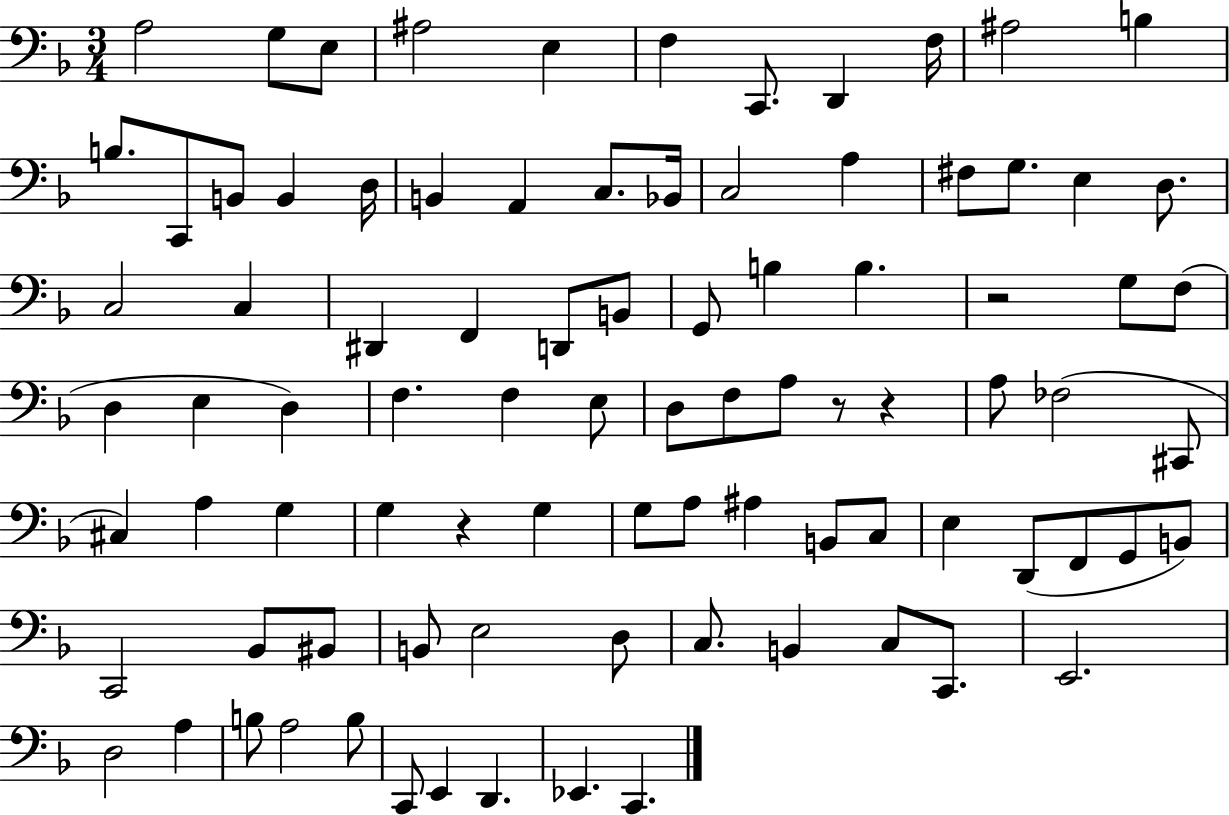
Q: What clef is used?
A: bass